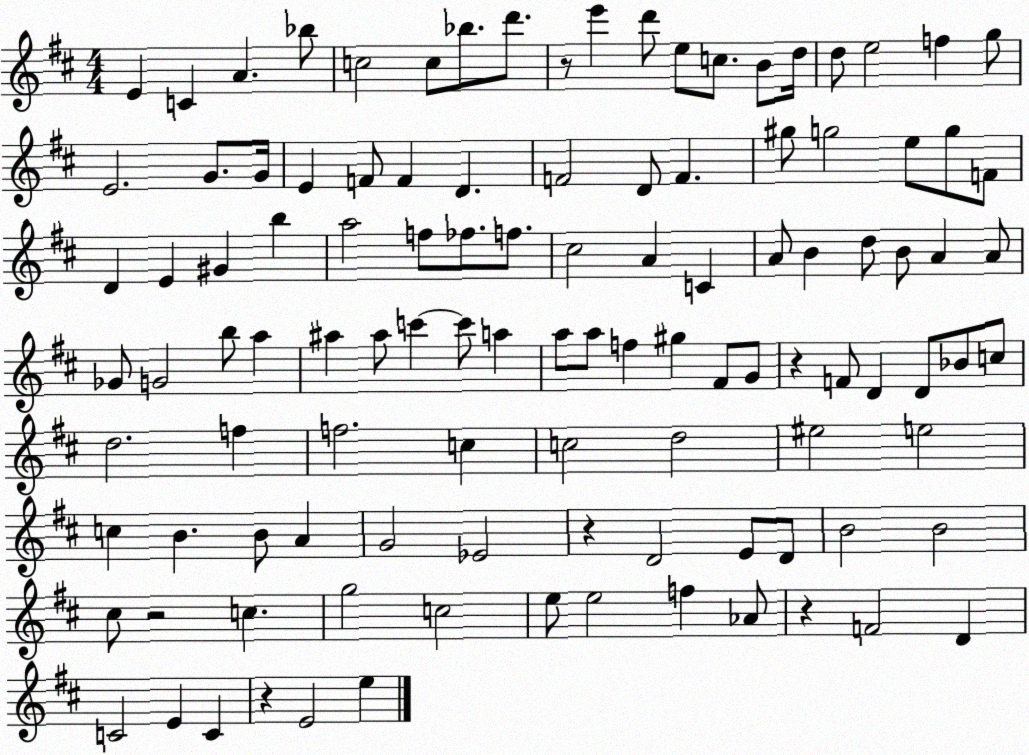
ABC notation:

X:1
T:
M:4/4
L:1/8
K:D
E2 =C2 A3 _b | =c4 =c _b3/2 d'3/2 | z e'2 d' e =c3/2 B d/2 | d e4 =f2 g |
E6 G3/2 G/2 | E2 =F =F2 D3 | =F4 D =F3 | ^g =g4 e =g =F |
D2 E2 ^G2 b2 | a4 =f _f3/2 =f3/2 | c4 A2 =C2 | A B2 d B A2 A |
_G =G4 b a2 | ^a2 ^a =c'2- =c' =a2 | a a =f2 ^g2 ^F =G | z2 =F D2 D _B =c |
d6 =f2 | =f6 =c2 | =c4 d4 | ^e4 =e4 |
=c2 B3 B A2 | G4 _E4 | z2 D4 E D | B4 B4 |
c z4 =c3 | g4 =c4 | e e4 =f2 _A | z2 =F4 D2 |
=C4 E2 =C2 | z2 E4 e2 |]